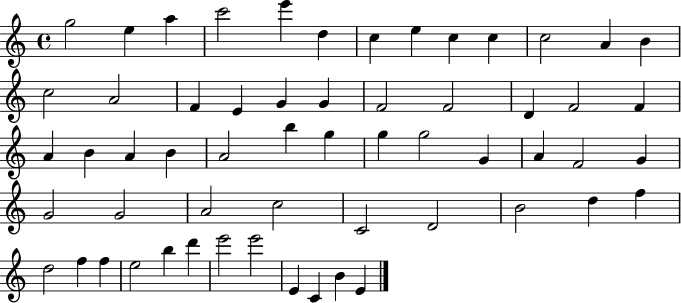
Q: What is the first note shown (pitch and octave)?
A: G5